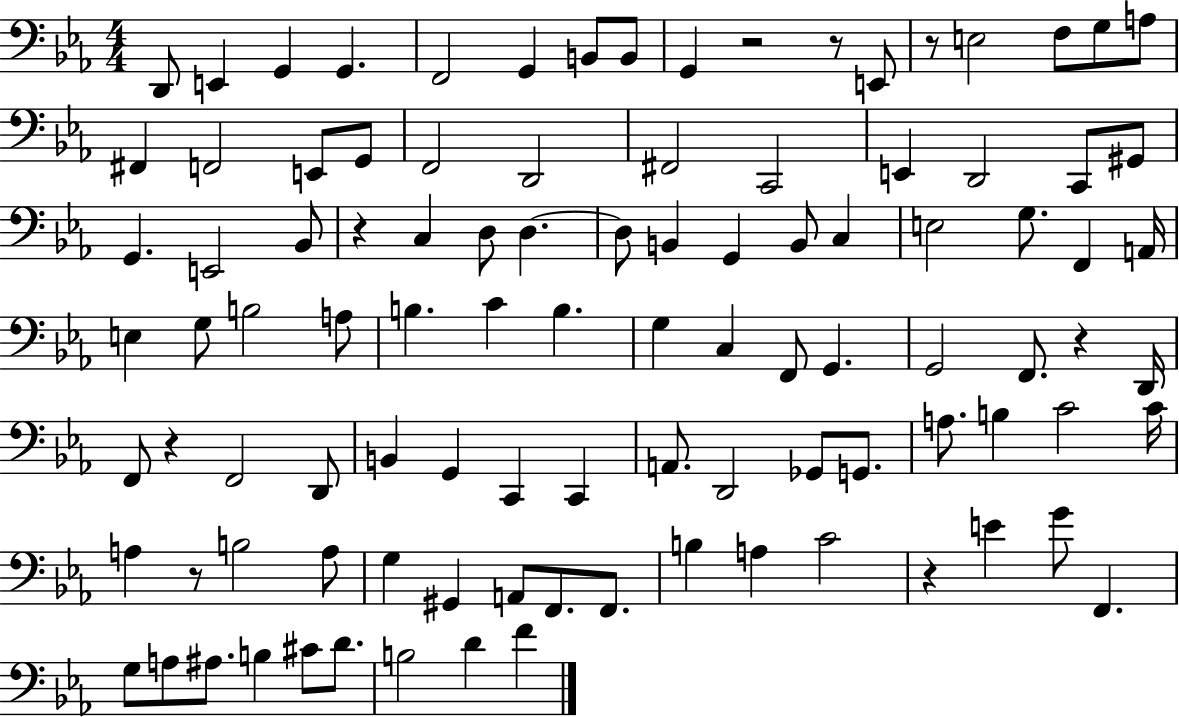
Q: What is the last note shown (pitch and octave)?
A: F4